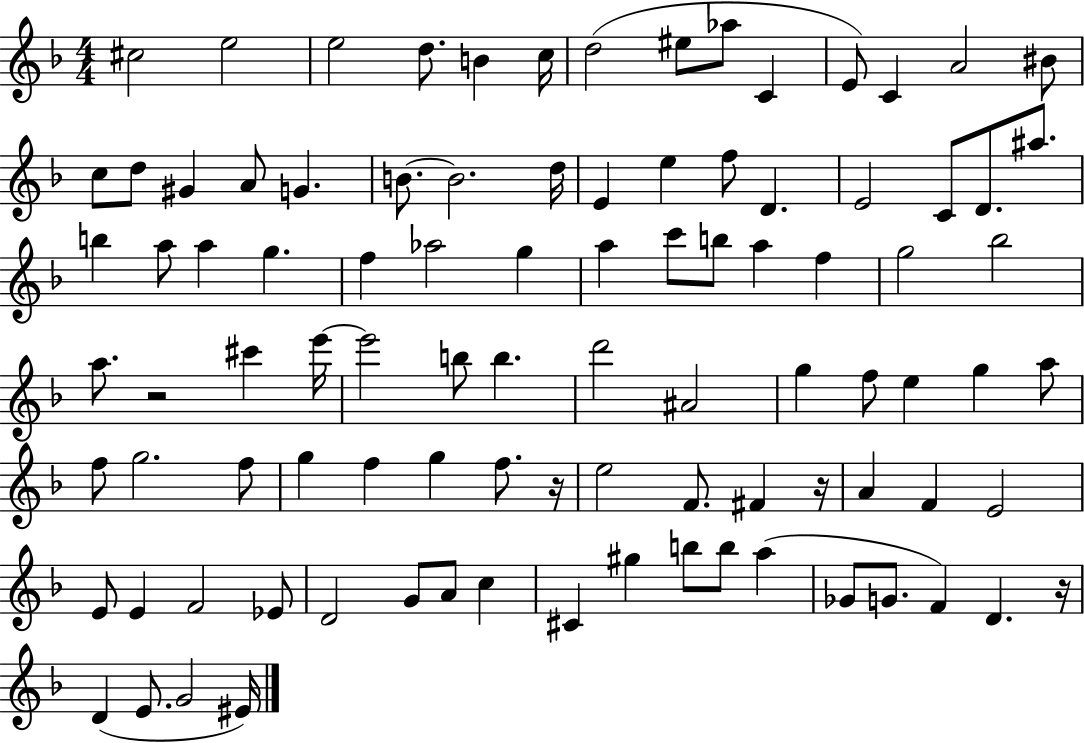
{
  \clef treble
  \numericTimeSignature
  \time 4/4
  \key f \major
  cis''2 e''2 | e''2 d''8. b'4 c''16 | d''2( eis''8 aes''8 c'4 | e'8) c'4 a'2 bis'8 | \break c''8 d''8 gis'4 a'8 g'4. | b'8.~ b'2. d''16 | e'4 e''4 f''8 d'4. | e'2 c'8 d'8. ais''8. | \break b''4 a''8 a''4 g''4. | f''4 aes''2 g''4 | a''4 c'''8 b''8 a''4 f''4 | g''2 bes''2 | \break a''8. r2 cis'''4 e'''16~ | e'''2 b''8 b''4. | d'''2 ais'2 | g''4 f''8 e''4 g''4 a''8 | \break f''8 g''2. f''8 | g''4 f''4 g''4 f''8. r16 | e''2 f'8. fis'4 r16 | a'4 f'4 e'2 | \break e'8 e'4 f'2 ees'8 | d'2 g'8 a'8 c''4 | cis'4 gis''4 b''8 b''8 a''4( | ges'8 g'8. f'4) d'4. r16 | \break d'4( e'8. g'2 eis'16) | \bar "|."
}